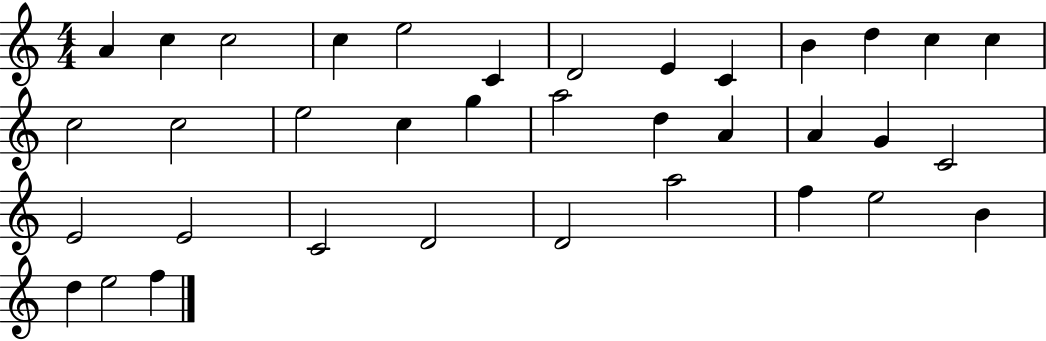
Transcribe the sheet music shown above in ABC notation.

X:1
T:
M:4/4
L:1/8
K:C
A2 c2 c4 | c2 e4 C2 | D4 E2 C2 | B2 d2 c2 c2 |
c4 c4 | e4 c2 g2 | a4 d2 A2 | A2 G2 C4 |
E4 E4 | C4 D4 | D4 a4 | f2 e4 B2 |
d2 e4 f2 |]